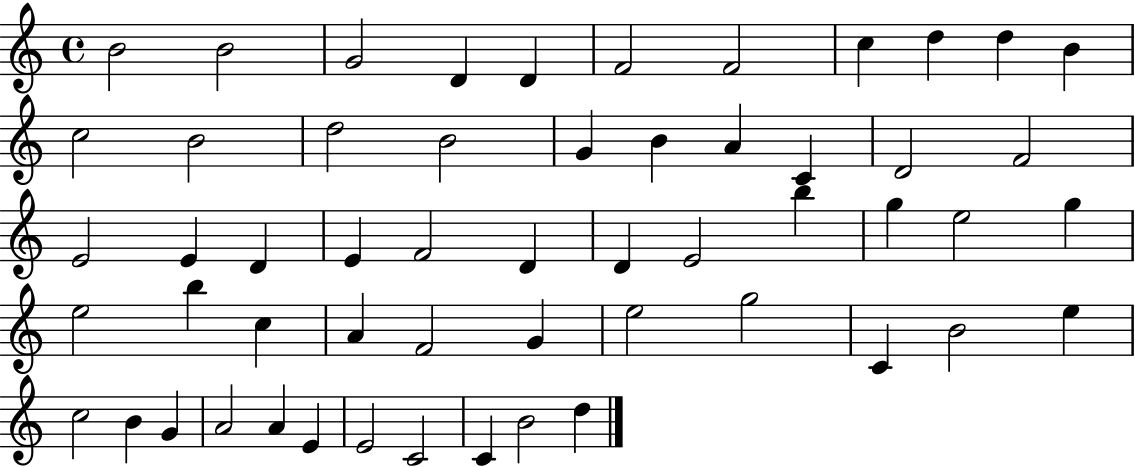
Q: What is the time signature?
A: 4/4